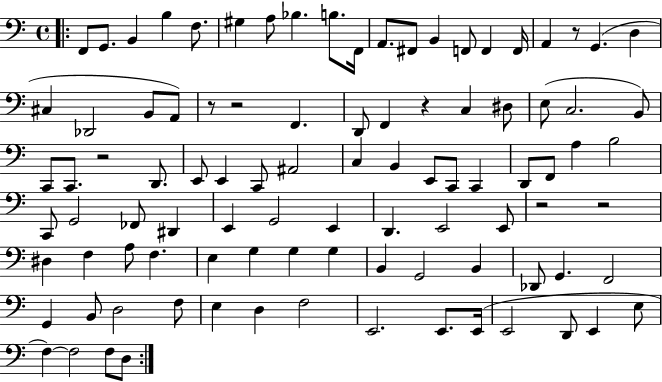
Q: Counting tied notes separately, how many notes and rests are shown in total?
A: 96